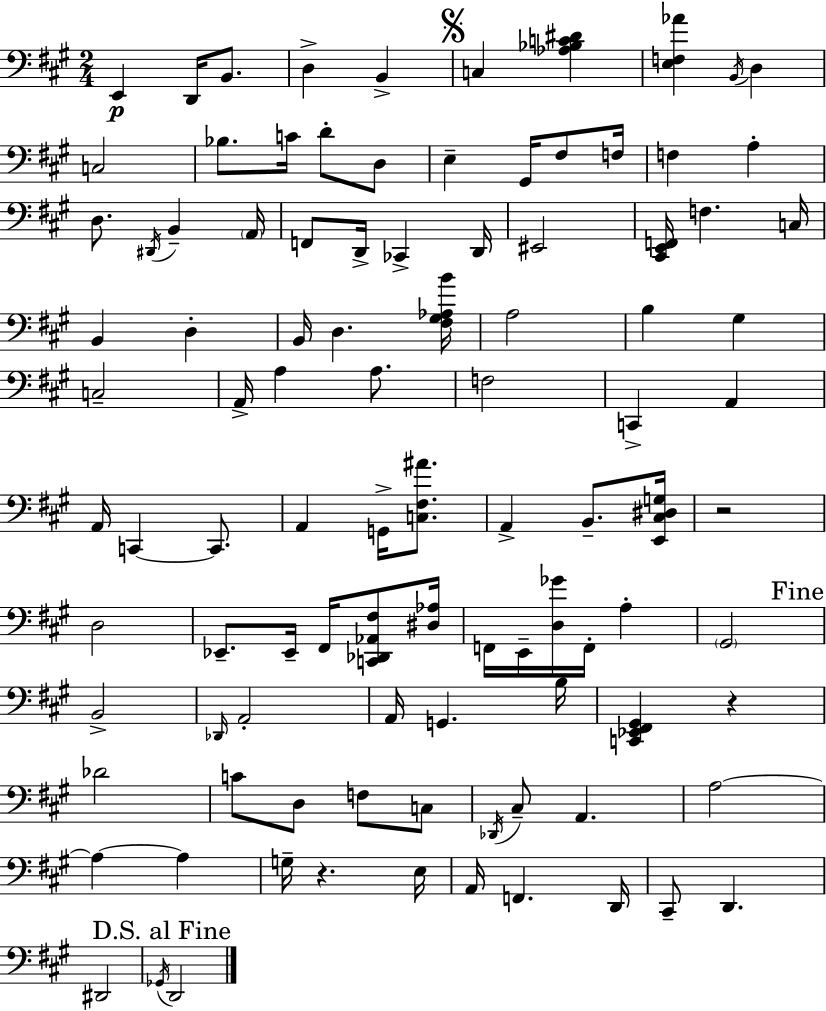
E2/q D2/s B2/e. D3/q B2/q C3/q [Ab3,Bb3,C4,D#4]/q [E3,F3,Ab4]/q {B2/s} D3/q C3/h Bb3/e. C4/s D4/e D3/e E3/q G#2/s F#3/e F3/s F3/q A3/q D3/e. {D#2/s} B2/q A2/s F2/e D2/s Cb2/q D2/s E#2/h [C#2,E2,F2]/s F3/q. C3/s B2/q D3/q B2/s D3/q. [F#3,G#3,Ab3,B4]/s A3/h B3/q G#3/q C3/h A2/s A3/q A3/e. F3/h C2/q A2/q A2/s C2/q C2/e. A2/q G2/s [C3,F#3,A#4]/e. A2/q B2/e. [E2,C#3,D#3,G3]/s R/h D3/h Eb2/e. Eb2/s F#2/s [C2,Db2,Ab2,F#3]/e [D#3,Ab3]/s F2/s E2/s [D3,Gb4]/s F2/s A3/q G#2/h B2/h {Db2/s} A2/h A2/s G2/q. B3/s [C2,Eb2,F#2,G#2]/q R/q Db4/h C4/e D3/e F3/e C3/e {Db2/s} C#3/e A2/q. A3/h A3/q A3/q G3/s R/q. E3/s A2/s F2/q. D2/s C#2/e D2/q. D#2/h {Gb2/s} D2/h